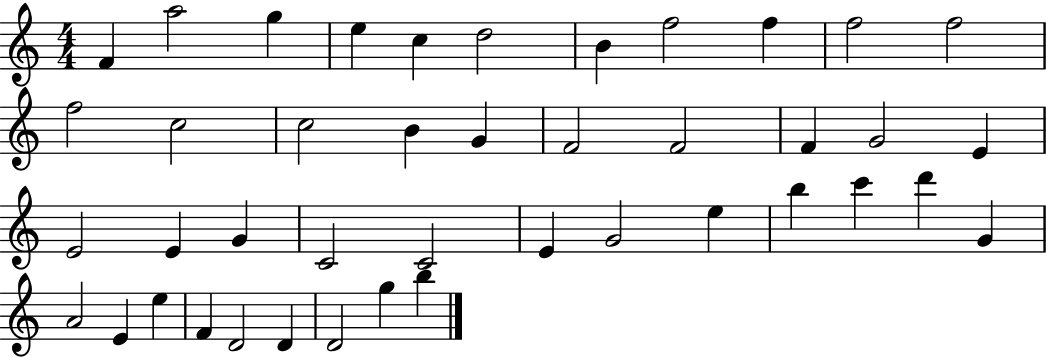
F4/q A5/h G5/q E5/q C5/q D5/h B4/q F5/h F5/q F5/h F5/h F5/h C5/h C5/h B4/q G4/q F4/h F4/h F4/q G4/h E4/q E4/h E4/q G4/q C4/h C4/h E4/q G4/h E5/q B5/q C6/q D6/q G4/q A4/h E4/q E5/q F4/q D4/h D4/q D4/h G5/q B5/q